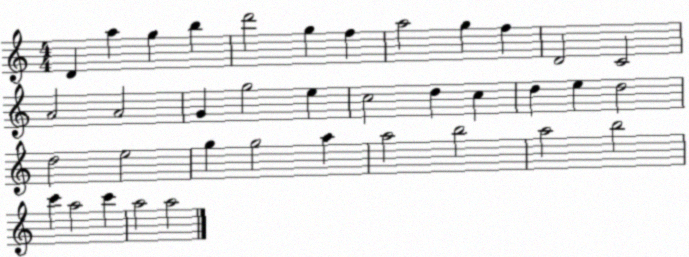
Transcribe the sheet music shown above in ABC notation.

X:1
T:
M:4/4
L:1/8
K:C
D2 a2 g2 b2 | d'4 g2 f2 | a4 g2 f2 | D4 C4 |
A4 A4 | G2 g4 e2 | c4 d2 c2 | d2 e2 d4 |
d4 e4 | g2 g4 a2 | a4 b4 | a4 b4 |
c'2 a4 c'2 | a4 a4 |]